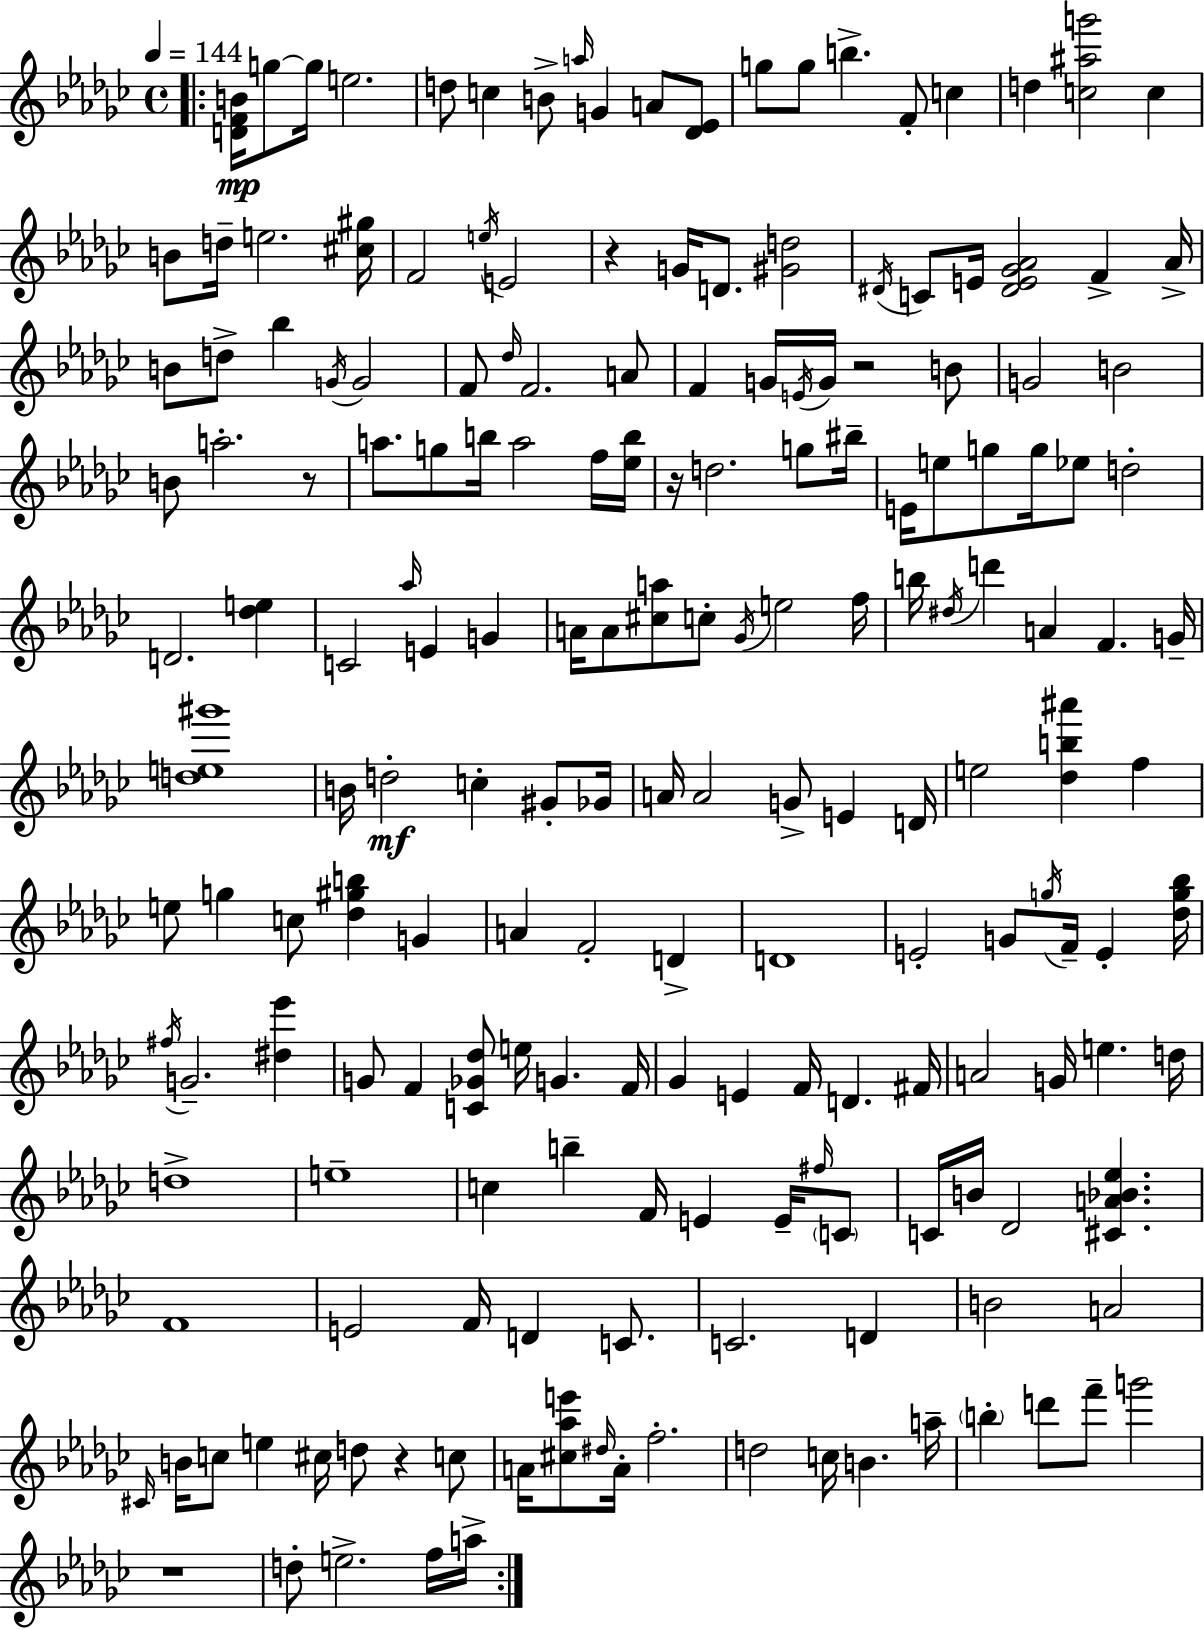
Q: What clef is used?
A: treble